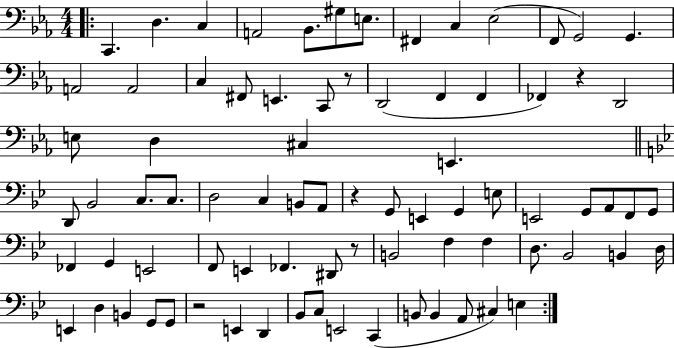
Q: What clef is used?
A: bass